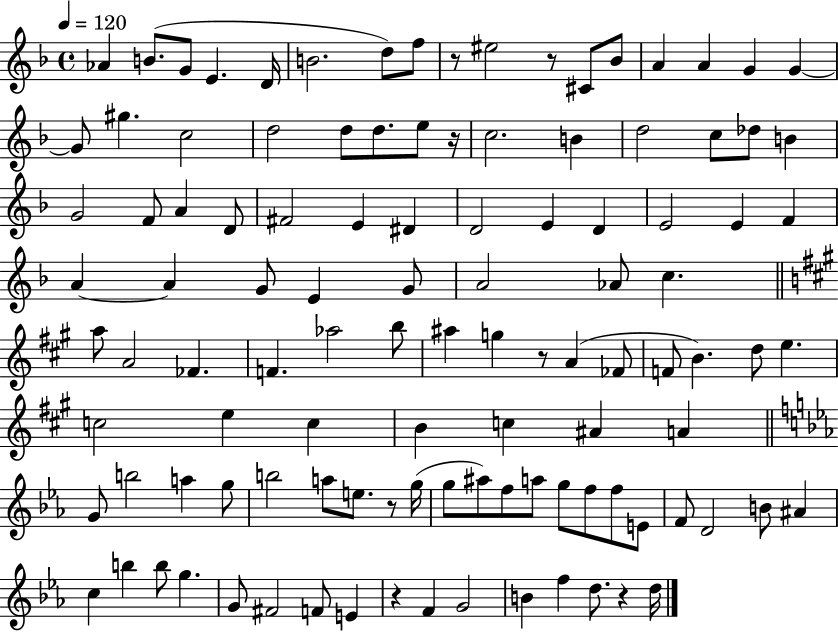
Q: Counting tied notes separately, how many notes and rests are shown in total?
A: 111